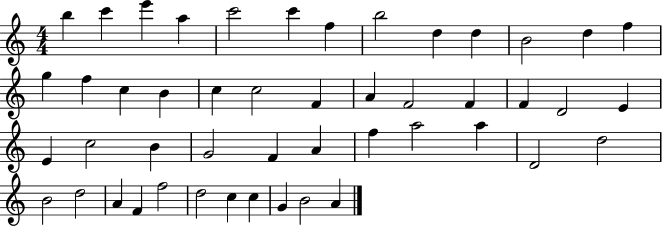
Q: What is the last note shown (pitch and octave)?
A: A4